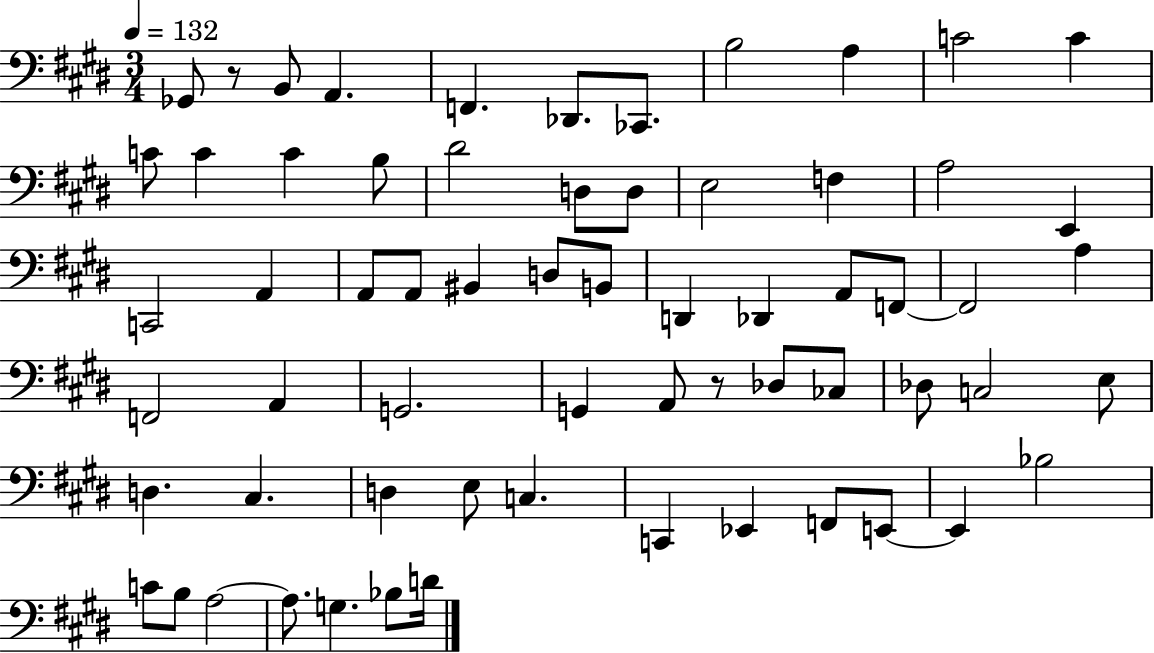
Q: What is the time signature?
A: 3/4